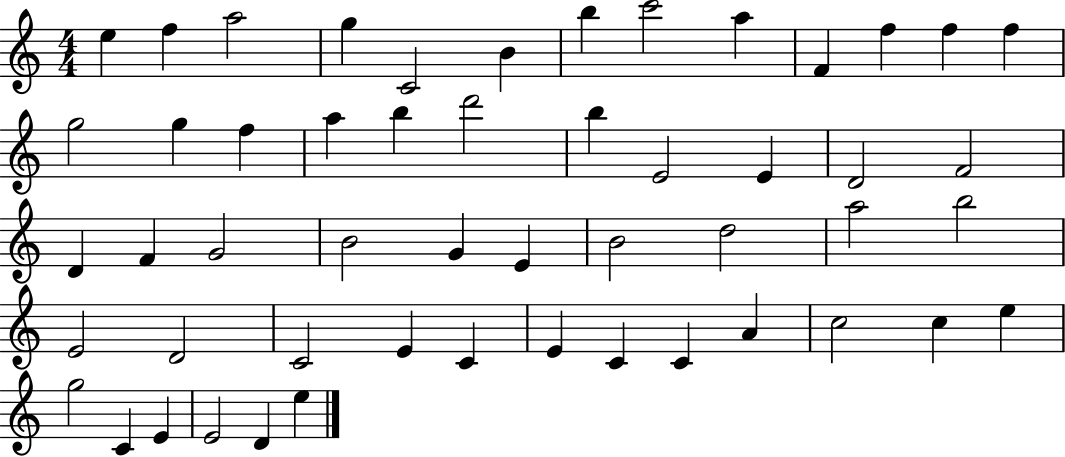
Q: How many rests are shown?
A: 0